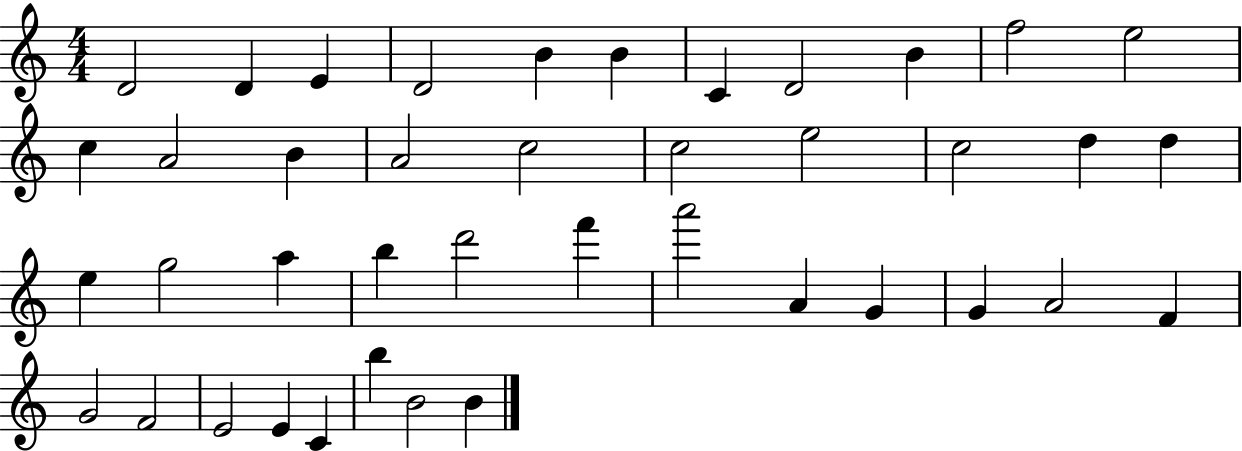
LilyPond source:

{
  \clef treble
  \numericTimeSignature
  \time 4/4
  \key c \major
  d'2 d'4 e'4 | d'2 b'4 b'4 | c'4 d'2 b'4 | f''2 e''2 | \break c''4 a'2 b'4 | a'2 c''2 | c''2 e''2 | c''2 d''4 d''4 | \break e''4 g''2 a''4 | b''4 d'''2 f'''4 | a'''2 a'4 g'4 | g'4 a'2 f'4 | \break g'2 f'2 | e'2 e'4 c'4 | b''4 b'2 b'4 | \bar "|."
}